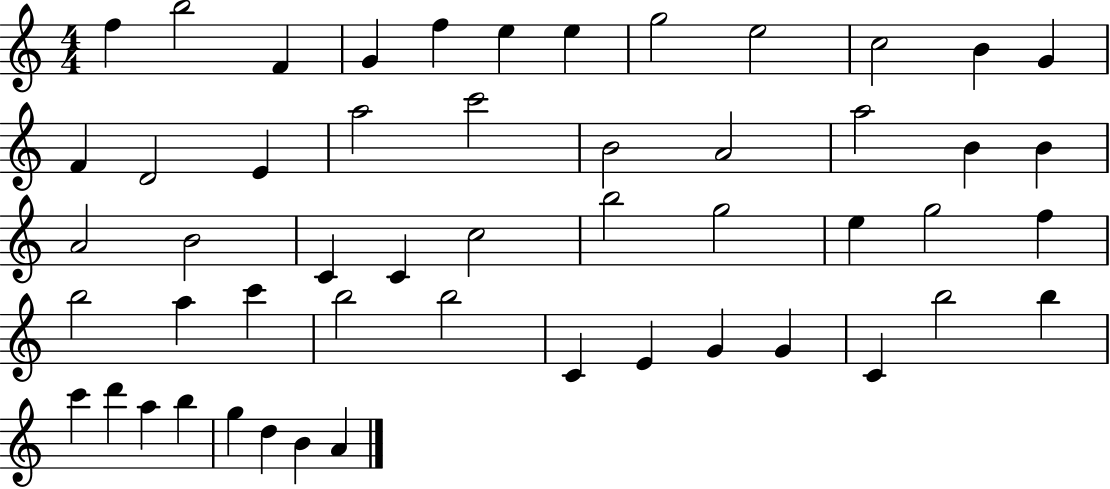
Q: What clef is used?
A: treble